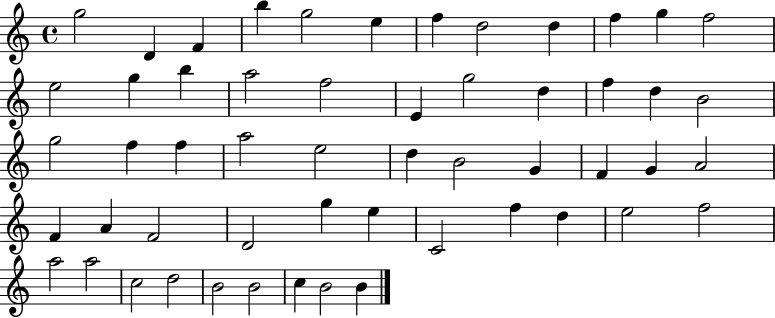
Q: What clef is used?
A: treble